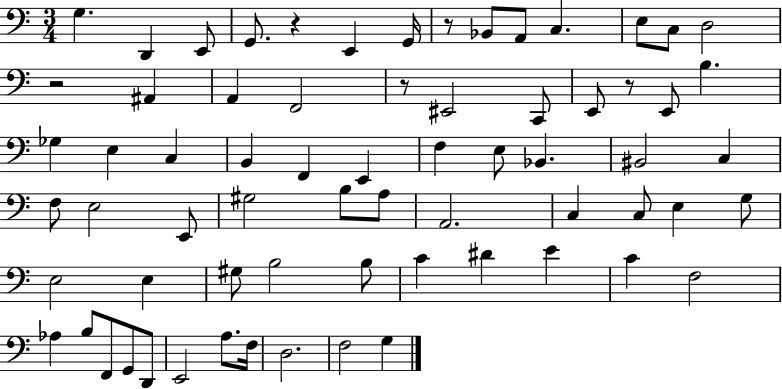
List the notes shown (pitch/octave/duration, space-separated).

G3/q. D2/q E2/e G2/e. R/q E2/q G2/s R/e Bb2/e A2/e C3/q. E3/e C3/e D3/h R/h A#2/q A2/q F2/h R/e E#2/h C2/e E2/e R/e E2/e B3/q. Gb3/q E3/q C3/q B2/q F2/q E2/q F3/q E3/e Bb2/q. B#2/h C3/q F3/e E3/h E2/e G#3/h B3/e A3/e A2/h. C3/q C3/e E3/q G3/e E3/h E3/q G#3/e B3/h B3/e C4/q D#4/q E4/q C4/q F3/h Ab3/q B3/e F2/e G2/e D2/e E2/h A3/e. F3/s D3/h. F3/h G3/q